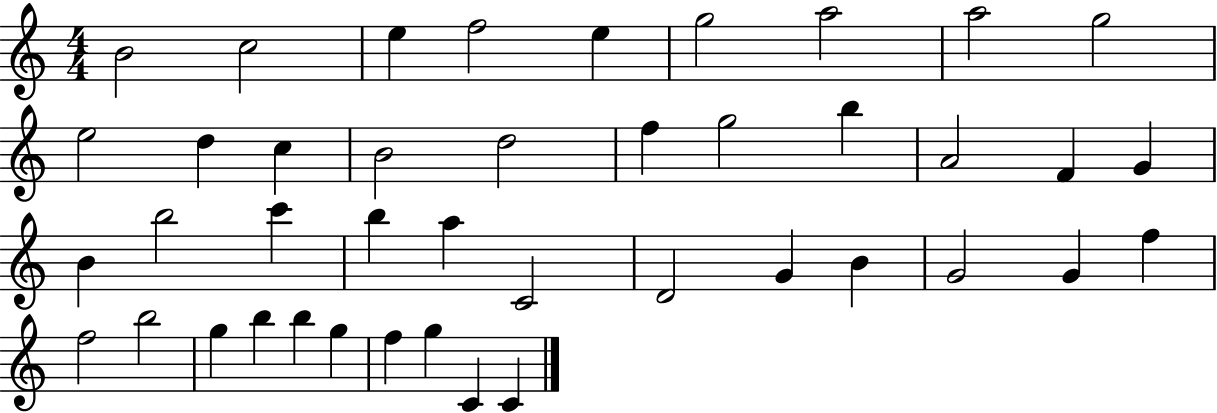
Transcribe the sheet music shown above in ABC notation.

X:1
T:
M:4/4
L:1/8
K:C
B4 c4 | e2 f4 e2 | g4 a4 | a4 g4 |
e4 d2 c2 | B4 d4 | f2 g4 b2 | A4 F2 G2 |
B2 b4 c'2 | b2 a2 C4 | D4 G2 B2 | G4 G2 f2 |
f4 b4 | g2 b2 b2 g2 | f2 g2 C2 C2 |]